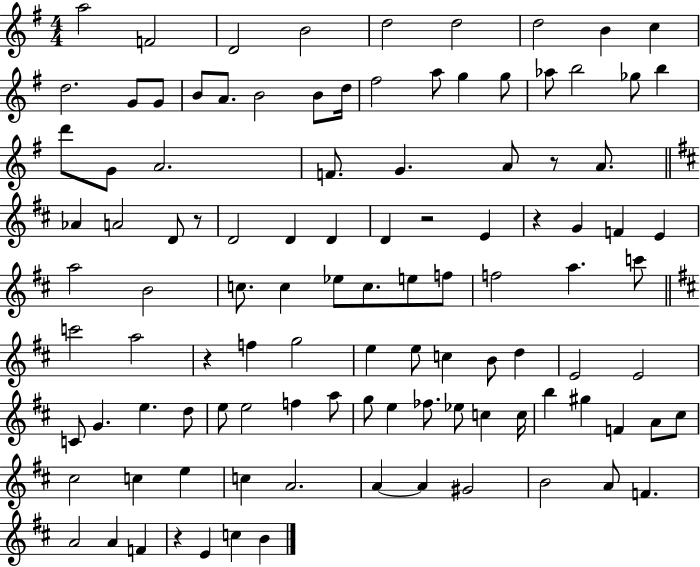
A5/h F4/h D4/h B4/h D5/h D5/h D5/h B4/q C5/q D5/h. G4/e G4/e B4/e A4/e. B4/h B4/e D5/s F#5/h A5/e G5/q G5/e Ab5/e B5/h Gb5/e B5/q D6/e G4/e A4/h. F4/e. G4/q. A4/e R/e A4/e. Ab4/q A4/h D4/e R/e D4/h D4/q D4/q D4/q R/h E4/q R/q G4/q F4/q E4/q A5/h B4/h C5/e. C5/q Eb5/e C5/e. E5/e F5/e F5/h A5/q. C6/e C6/h A5/h R/q F5/q G5/h E5/q E5/e C5/q B4/e D5/q E4/h E4/h C4/e G4/q. E5/q. D5/e E5/e E5/h F5/q A5/e G5/e E5/q Fb5/e. Eb5/e C5/q C5/s B5/q G#5/q F4/q A4/e C#5/e C#5/h C5/q E5/q C5/q A4/h. A4/q A4/q G#4/h B4/h A4/e F4/q. A4/h A4/q F4/q R/q E4/q C5/q B4/q